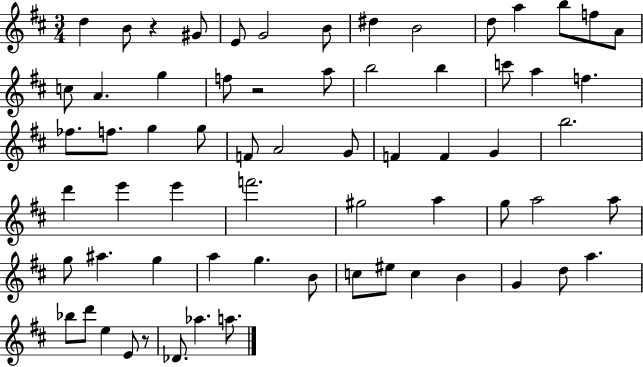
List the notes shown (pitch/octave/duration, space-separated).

D5/q B4/e R/q G#4/e E4/e G4/h B4/e D#5/q B4/h D5/e A5/q B5/e F5/e A4/e C5/e A4/q. G5/q F5/e R/h A5/e B5/h B5/q C6/e A5/q F5/q. Fb5/e. F5/e. G5/q G5/e F4/e A4/h G4/e F4/q F4/q G4/q B5/h. D6/q E6/q E6/q F6/h. G#5/h A5/q G5/e A5/h A5/e G5/e A#5/q. G5/q A5/q G5/q. B4/e C5/e E#5/e C5/q B4/q G4/q D5/e A5/q. Bb5/e D6/e E5/q E4/e R/e Db4/e. Ab5/q. A5/e.